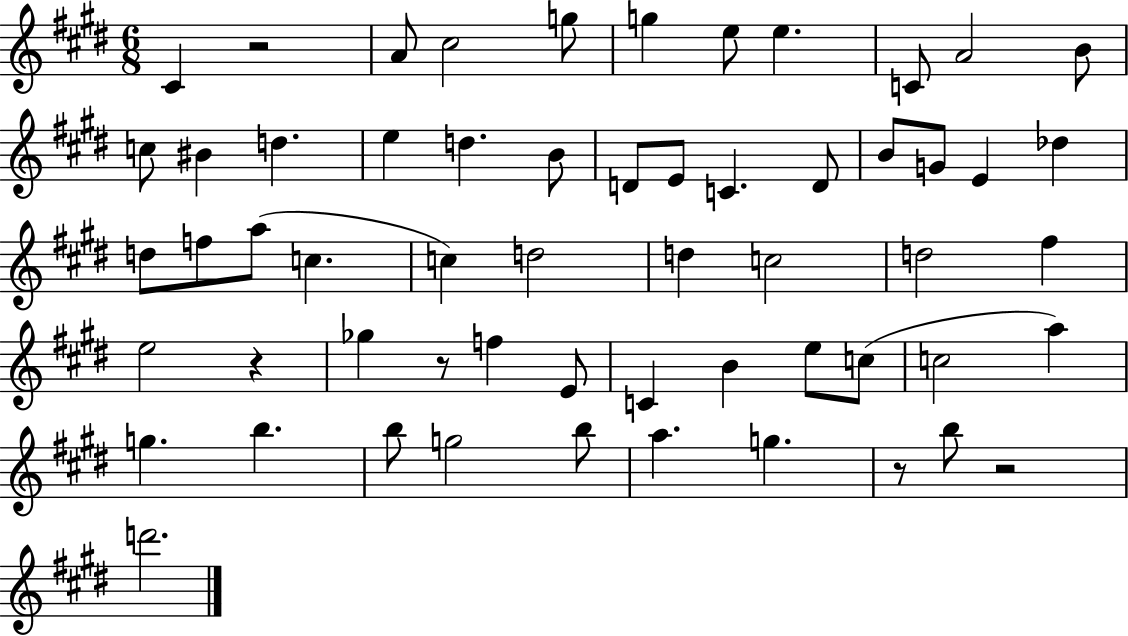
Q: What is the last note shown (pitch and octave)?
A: D6